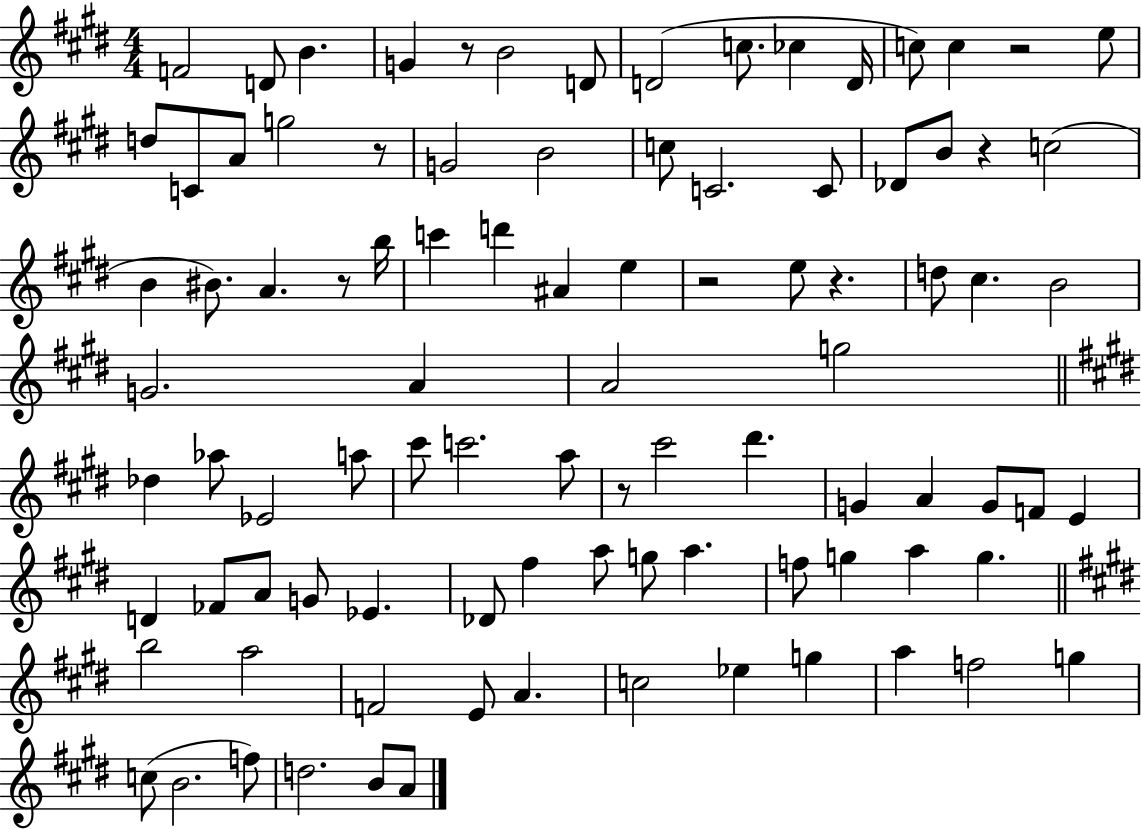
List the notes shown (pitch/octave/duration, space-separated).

F4/h D4/e B4/q. G4/q R/e B4/h D4/e D4/h C5/e. Cb5/q D4/s C5/e C5/q R/h E5/e D5/e C4/e A4/e G5/h R/e G4/h B4/h C5/e C4/h. C4/e Db4/e B4/e R/q C5/h B4/q B#4/e. A4/q. R/e B5/s C6/q D6/q A#4/q E5/q R/h E5/e R/q. D5/e C#5/q. B4/h G4/h. A4/q A4/h G5/h Db5/q Ab5/e Eb4/h A5/e C#6/e C6/h. A5/e R/e C#6/h D#6/q. G4/q A4/q G4/e F4/e E4/q D4/q Fb4/e A4/e G4/e Eb4/q. Db4/e F#5/q A5/e G5/e A5/q. F5/e G5/q A5/q G5/q. B5/h A5/h F4/h E4/e A4/q. C5/h Eb5/q G5/q A5/q F5/h G5/q C5/e B4/h. F5/e D5/h. B4/e A4/e